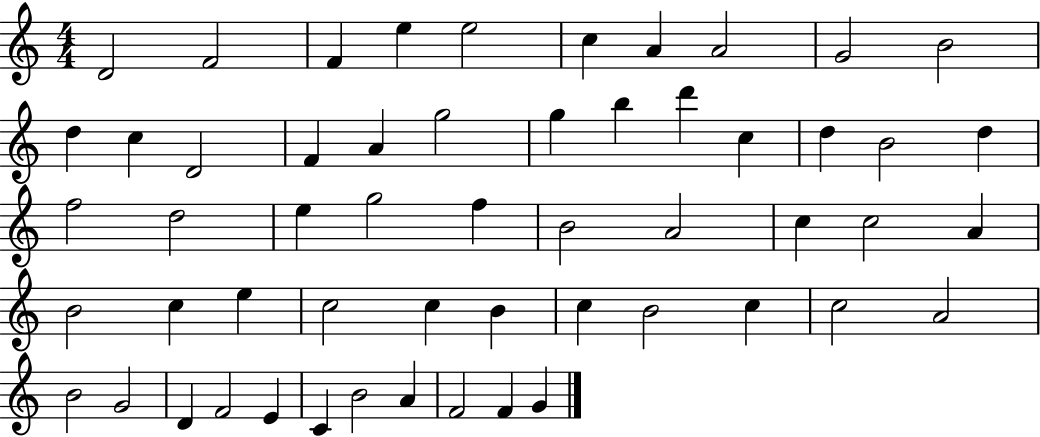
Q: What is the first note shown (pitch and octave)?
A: D4